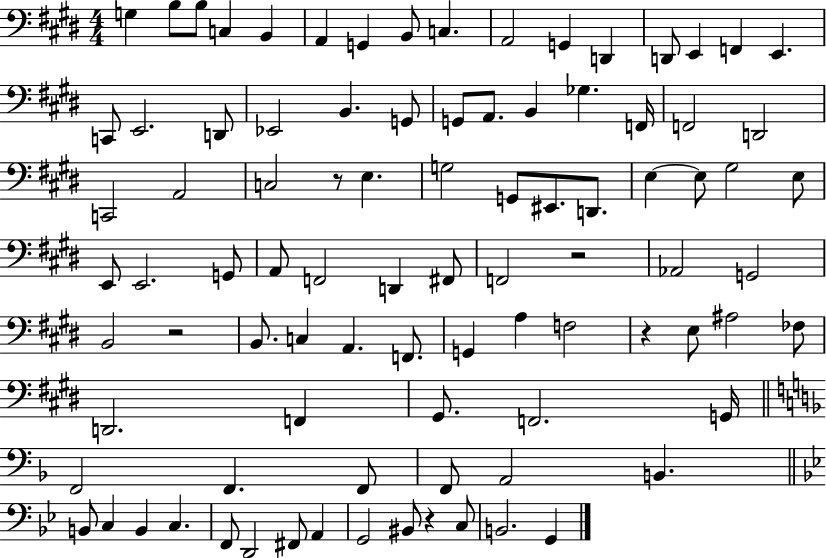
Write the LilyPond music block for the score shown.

{
  \clef bass
  \numericTimeSignature
  \time 4/4
  \key e \major
  g4 b8 b8 c4 b,4 | a,4 g,4 b,8 c4. | a,2 g,4 d,4 | d,8 e,4 f,4 e,4. | \break c,8 e,2. d,8 | ees,2 b,4. g,8 | g,8 a,8. b,4 ges4. f,16 | f,2 d,2 | \break c,2 a,2 | c2 r8 e4. | g2 g,8 eis,8. d,8. | e4~ e8 gis2 e8 | \break e,8 e,2. g,8 | a,8 f,2 d,4 fis,8 | f,2 r2 | aes,2 g,2 | \break b,2 r2 | b,8. c4 a,4. f,8. | g,4 a4 f2 | r4 e8 ais2 fes8 | \break d,2. f,4 | gis,8. f,2. g,16 | \bar "||" \break \key d \minor f,2 f,4. f,8 | f,8 a,2 b,4. | \bar "||" \break \key g \minor b,8 c4 b,4 c4. | f,8 d,2 fis,8 a,4 | g,2 bis,8 r4 c8 | b,2. g,4 | \break \bar "|."
}